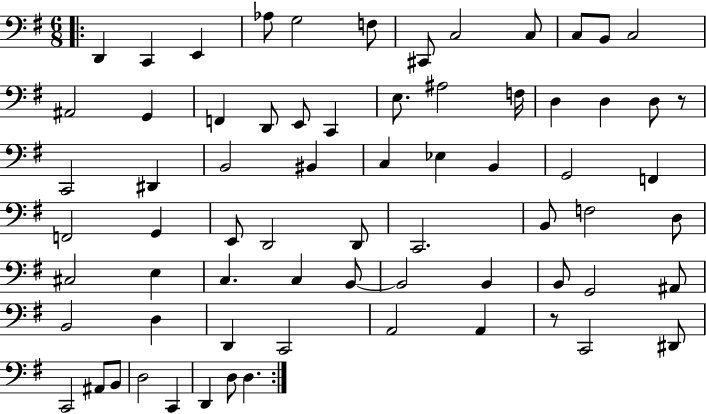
{
  \clef bass
  \numericTimeSignature
  \time 6/8
  \key g \major
  \repeat volta 2 { \bar ".|:" d,4 c,4 e,4 | aes8 g2 f8 | cis,8 c2 c8 | c8 b,8 c2 | \break ais,2 g,4 | f,4 d,8 e,8 c,4 | e8. ais2 f16 | d4 d4 d8 r8 | \break c,2 dis,4 | b,2 bis,4 | c4 ees4 b,4 | g,2 f,4 | \break f,2 g,4 | e,8 d,2 d,8 | c,2. | b,8 f2 d8 | \break cis2 e4 | c4. c4 b,8~ | b,2 b,4 | b,8 g,2 ais,8 | \break b,2 d4 | d,4 c,2 | a,2 a,4 | r8 c,2 dis,8 | \break c,2 ais,8 b,8 | d2 c,4 | d,4 d8 d4. | }
}